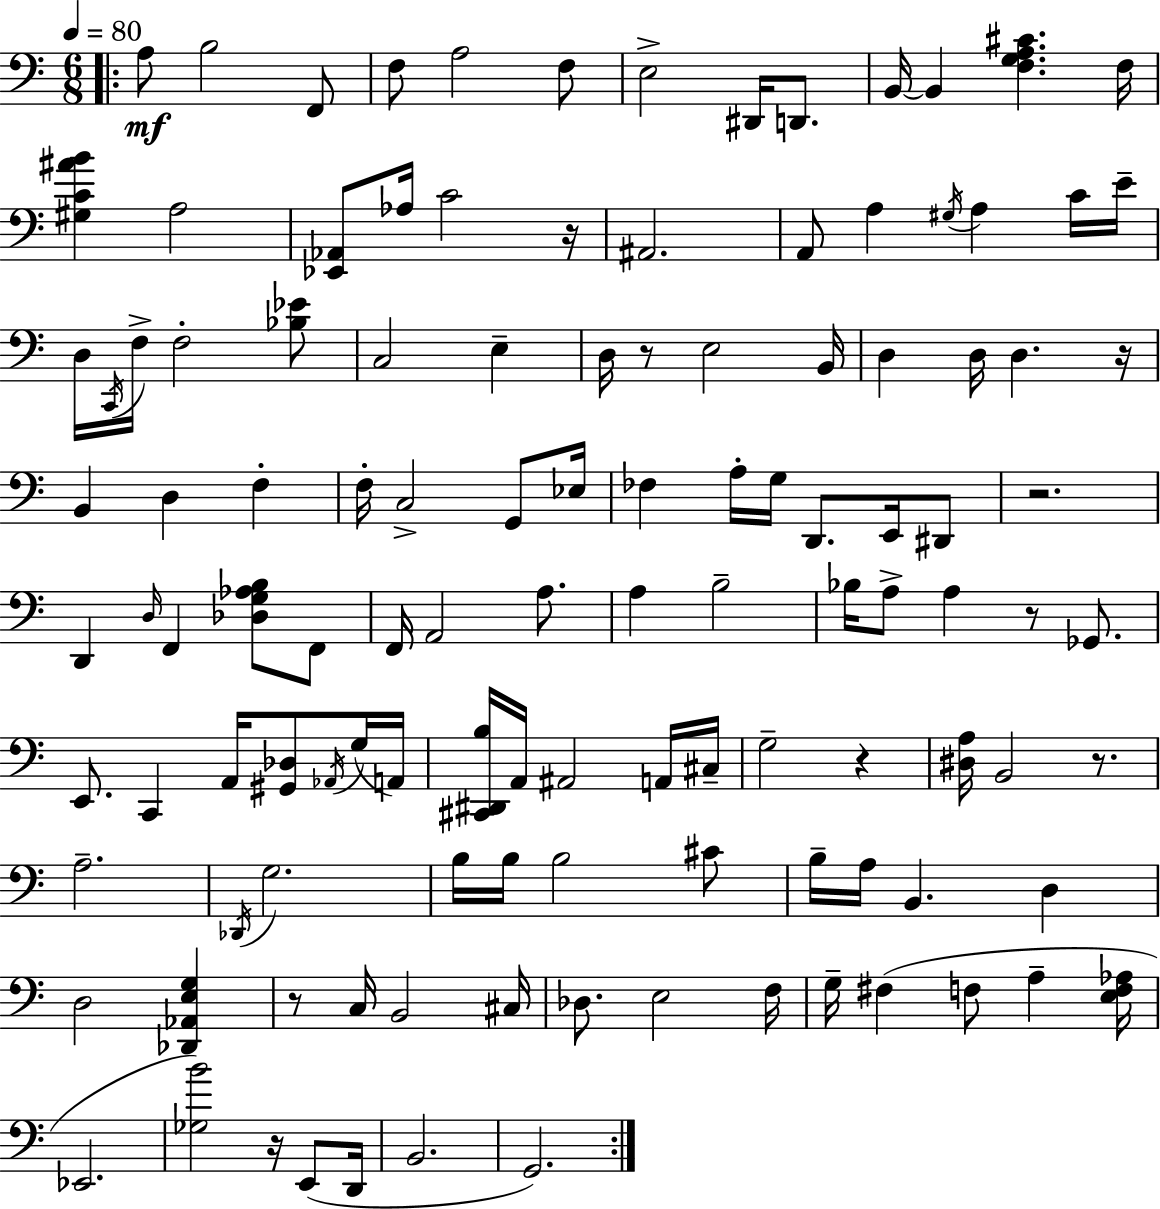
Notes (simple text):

A3/e B3/h F2/e F3/e A3/h F3/e E3/h D#2/s D2/e. B2/s B2/q [F3,G3,A3,C#4]/q. F3/s [G#3,C4,A#4,B4]/q A3/h [Eb2,Ab2]/e Ab3/s C4/h R/s A#2/h. A2/e A3/q {G#3/s} A3/q C4/s E4/s D3/s {C2/s} F3/s F3/h [Bb3,Eb4]/e C3/h E3/q D3/s R/e E3/h B2/s D3/q D3/s D3/q. R/s B2/q D3/q F3/q F3/s C3/h G2/e Eb3/s Fb3/q A3/s G3/s D2/e. E2/s D#2/e R/h. D2/q {D3/s} F2/q [Db3,G3,Ab3,B3]/e F2/e F2/s A2/h A3/e. A3/q B3/h Bb3/s A3/e A3/q R/e Gb2/e. E2/e. C2/q A2/s [G#2,Db3]/e {Ab2/s} G3/s A2/s [C#2,D#2,B3]/s A2/s A#2/h A2/s C#3/s G3/h R/q [D#3,A3]/s B2/h R/e. A3/h. {Db2/s} G3/h. B3/s B3/s B3/h C#4/e B3/s A3/s B2/q. D3/q D3/h [Db2,Ab2,E3,G3]/q R/e C3/s B2/h C#3/s Db3/e. E3/h F3/s G3/s F#3/q F3/e A3/q [E3,F3,Ab3]/s Eb2/h. [Gb3,B4]/h R/s E2/e D2/s B2/h. G2/h.